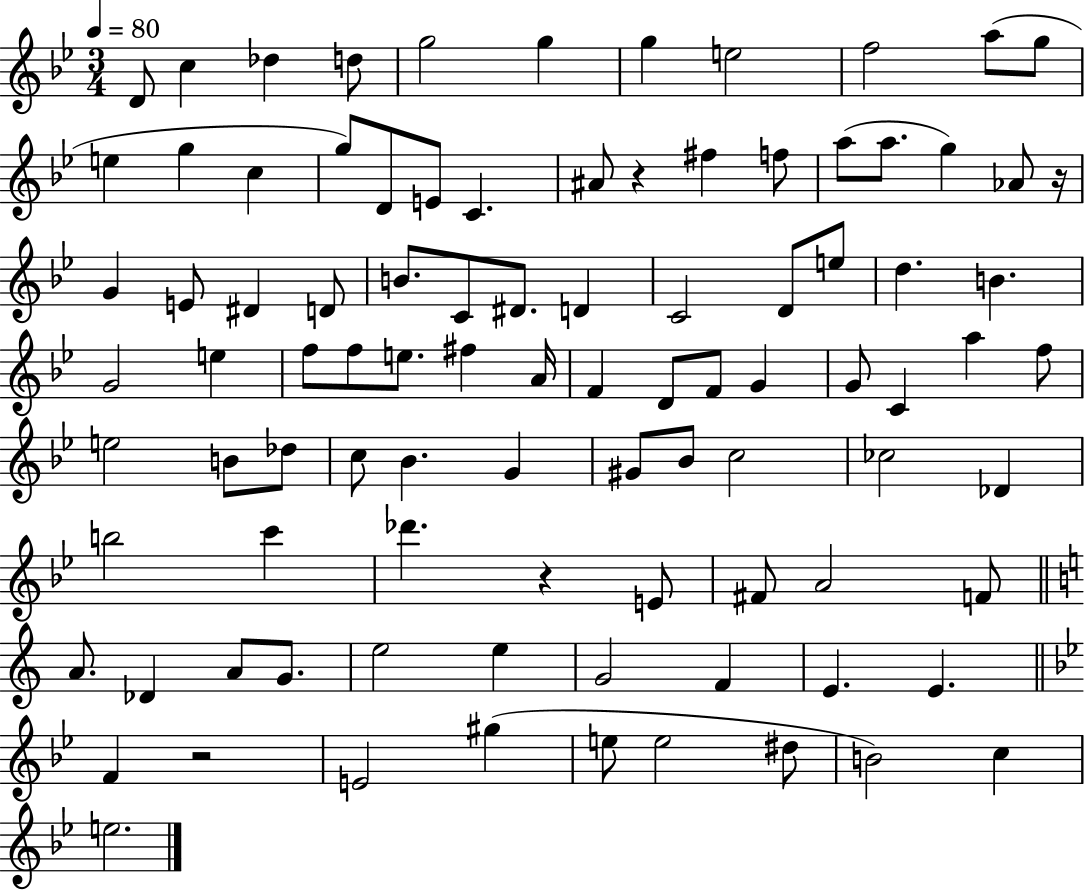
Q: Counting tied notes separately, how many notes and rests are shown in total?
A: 94